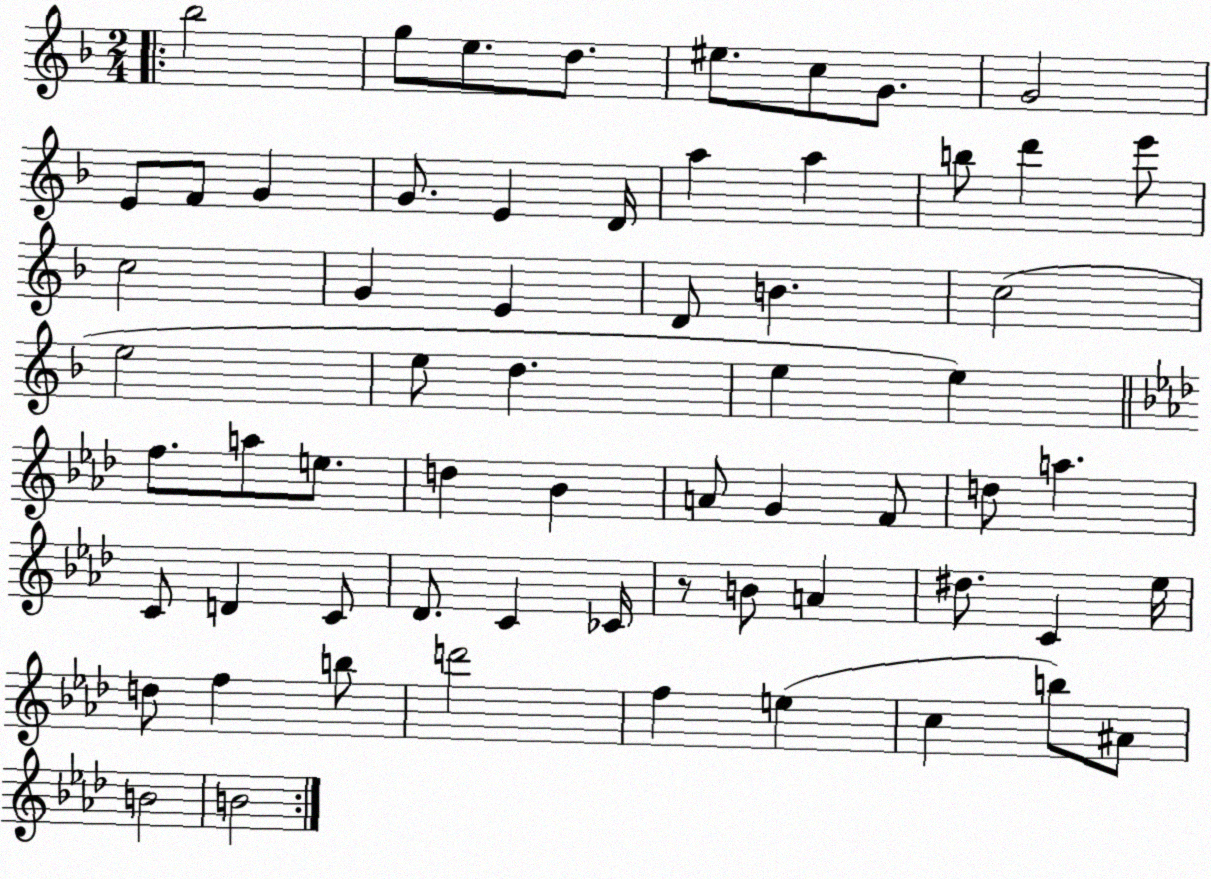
X:1
T:
M:2/4
L:1/8
K:F
|: b4 | g e3/2 d3/2 | ^e3/2 c G3/2 | G4 |
E F G2 | G3/2 E2 D/2 | a2 a2 | =b d'2 e' |
c4 | G2 E2 | D =B3 | (c4 |
e4 | e d3 | e2 e2) ||
K:Fm
f3/2 =a =e3/2 | =d2 B2 | =A G2 F | =d =a3 |
C =D2 C | D3/2 C2 _C/2 | z =B =A2 | ^d3/2 C2 e/2 |
=d f2 =b | =d'4 | f2 (=e2 | c2 =b) ^A |
=B4 | =B4 :|